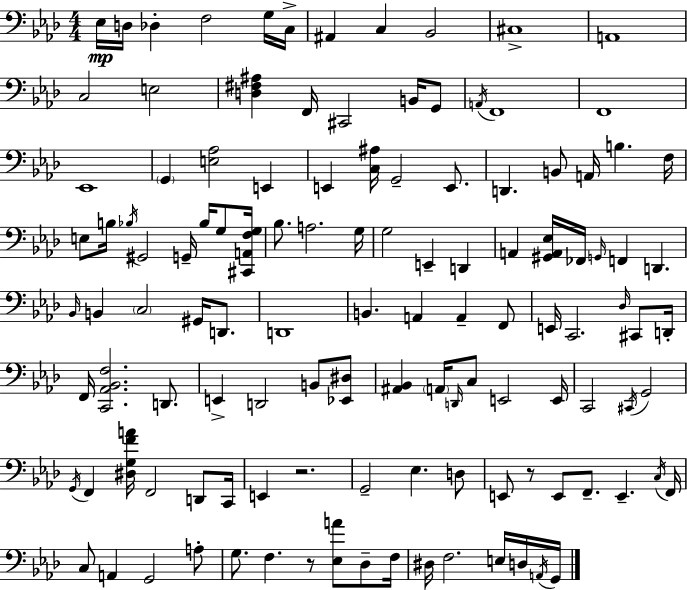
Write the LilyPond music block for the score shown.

{
  \clef bass
  \numericTimeSignature
  \time 4/4
  \key aes \major
  ees16\mp d16 des4-. f2 g16 c16-> | ais,4 c4 bes,2 | cis1-> | a,1 | \break c2 e2 | <d fis ais>4 f,16 cis,2 b,16 g,8 | \acciaccatura { a,16 } f,1 | f,1 | \break ees,1 | \parenthesize g,4 <e aes>2 e,4 | e,4 <c ais>16 g,2-- e,8. | d,4. b,8 a,16 b4. f16 | \break e8 b16 \acciaccatura { bes16 } gis,2 g,16-- bes16 g8 <cis, a, f g>16 | bes8. a2. g16 | g2 e,4-- d,4 | a,4 <gis, a, ees>16 fes,16 \grace { g,16 } f,4 d,4. | \break \grace { bes,16 } b,4 \parenthesize c2 gis,16 d,8. | d,1 | b,4. a,4 a,4-- f,8 | e,16 c,2. \grace { des16 } cis,8 d,16-. | \break f,16 <c, aes, bes, f>2. d,8. | e,4-> d,2 b,8 <ees, dis>8 | <ais, bes,>4 \parenthesize a,16 \grace { d,16 } c8 e,2 e,16 | c,2 \acciaccatura { cis,16 } g,2 | \break \acciaccatura { g,16 } f,4 <dis g f' a'>16 f,2 d,8 c,16 | e,4 r2. | g,2-- ees4. d8 | e,8 r8 e,8 f,8.-- e,4.-- \acciaccatura { c16 } f,16 | \break c8 a,4 g,2 a8-. | g8. f4. r8 <ees a'>8 des8-- f16 | dis16 f2. e16 d16 \acciaccatura { a,16 } g,16 | \bar "|."
}